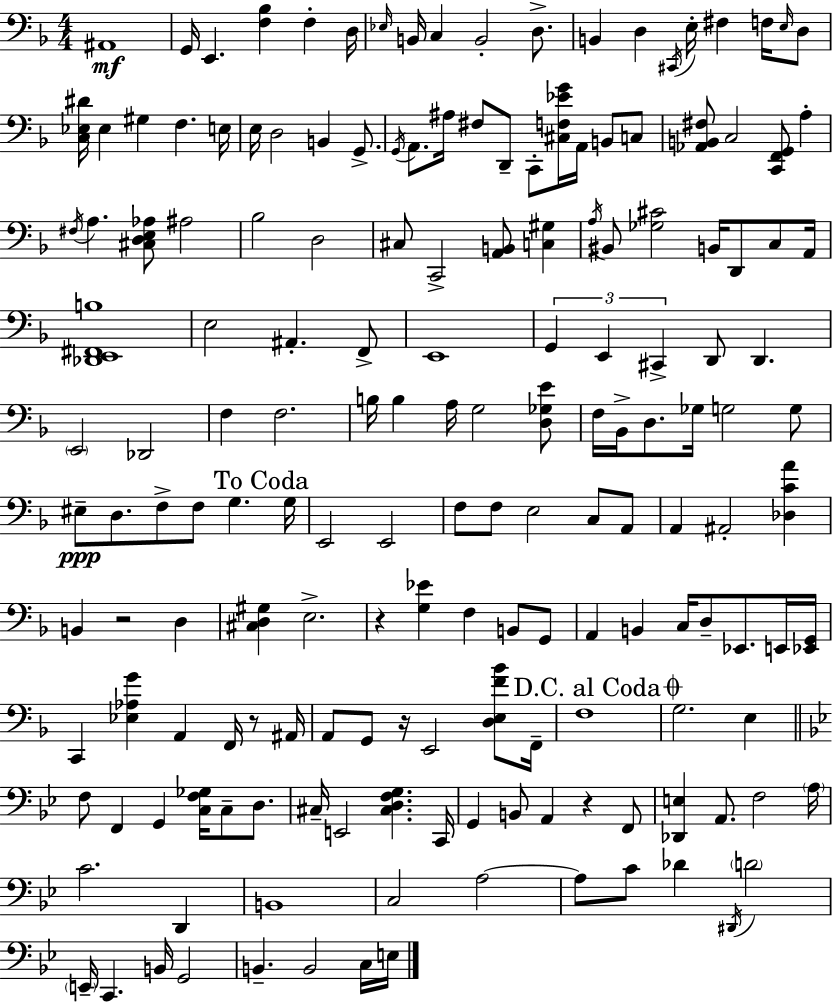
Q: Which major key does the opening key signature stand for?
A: F major